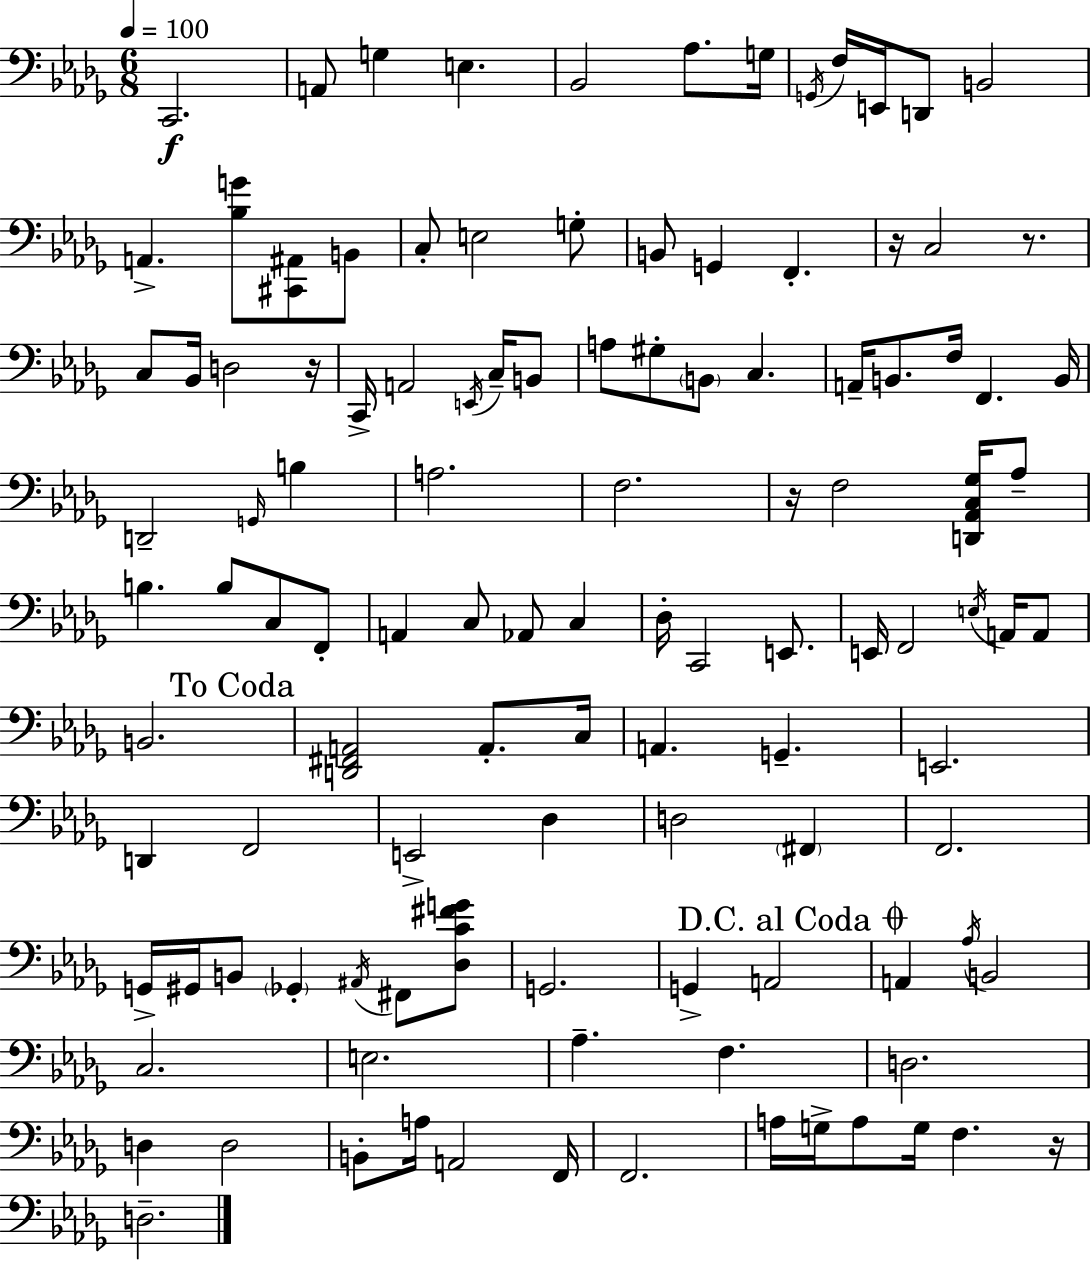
{
  \clef bass
  \numericTimeSignature
  \time 6/8
  \key bes \minor
  \tempo 4 = 100
  c,2.\f | a,8 g4 e4. | bes,2 aes8. g16 | \acciaccatura { g,16 } f16 e,16 d,8 b,2 | \break a,4.-> <bes g'>8 <cis, ais,>8 b,8 | c8-. e2 g8-. | b,8 g,4 f,4.-. | r16 c2 r8. | \break c8 bes,16 d2 r16 | c,16-> a,2 \acciaccatura { e,16 } c16-- b,8 | a8 gis8-. \parenthesize b,8 c4. | a,16-- b,8. f16 f,4. b,16 | \break d,2-- \grace { g,16 } b4 | a2. | f2. | r16 f2 <d, aes, c ges>16 aes8-- | \break b4. b8 c8 f,8-. | a,4 c8 aes,8 c4 | des16-. c,2 e,8. | e,16 f,2 \acciaccatura { e16 } a,16 a,8 | \break b,2. | \once \override Score.RehearsalMark.break-visibility = #begin-of-line-invisible \once \override Score.RehearsalMark.self-alignment-X = #RIGHT \mark "To Coda" <d, fis, a,>2 a,8.-. c16 | a,4. g,4.-- | e,2. | \break d,4 f,2 | e,2-> des4 | d2 \parenthesize fis,4 | f,2. | \break g,16-> gis,16 b,8 \parenthesize ges,4-. \acciaccatura { ais,16 } fis,8 <des c' fis' g'>8 | g,2. | g,4-> a,2 | \once \override Score.RehearsalMark.break-visibility = #begin-of-line-invisible \once \override Score.RehearsalMark.self-alignment-X = #RIGHT \mark "D.C. al Coda" <>^\markup { \musicglyph "scripts.coda" } a,4 \acciaccatura { aes16 } b,2 | \break c2. | e2. | aes4.-- f4. | d2. | \break d4 d2 | b,8-. a16 a,2 f,16 | f,2. | a16 g16-> a8 g16 f4. r16 | \break d2.-- | \bar "|."
}